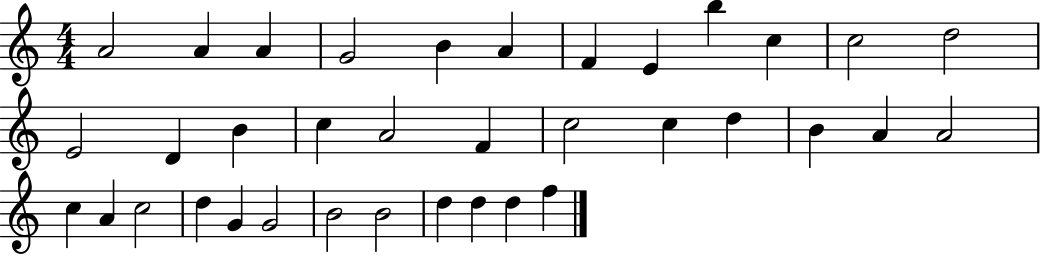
A4/h A4/q A4/q G4/h B4/q A4/q F4/q E4/q B5/q C5/q C5/h D5/h E4/h D4/q B4/q C5/q A4/h F4/q C5/h C5/q D5/q B4/q A4/q A4/h C5/q A4/q C5/h D5/q G4/q G4/h B4/h B4/h D5/q D5/q D5/q F5/q